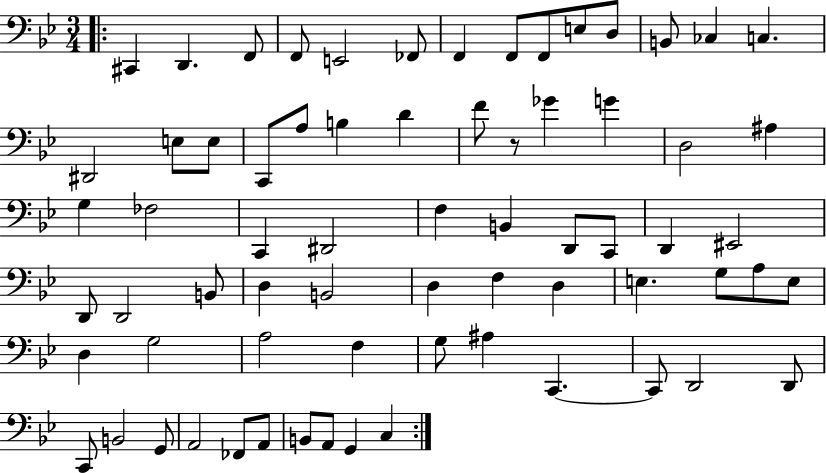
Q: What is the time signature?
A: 3/4